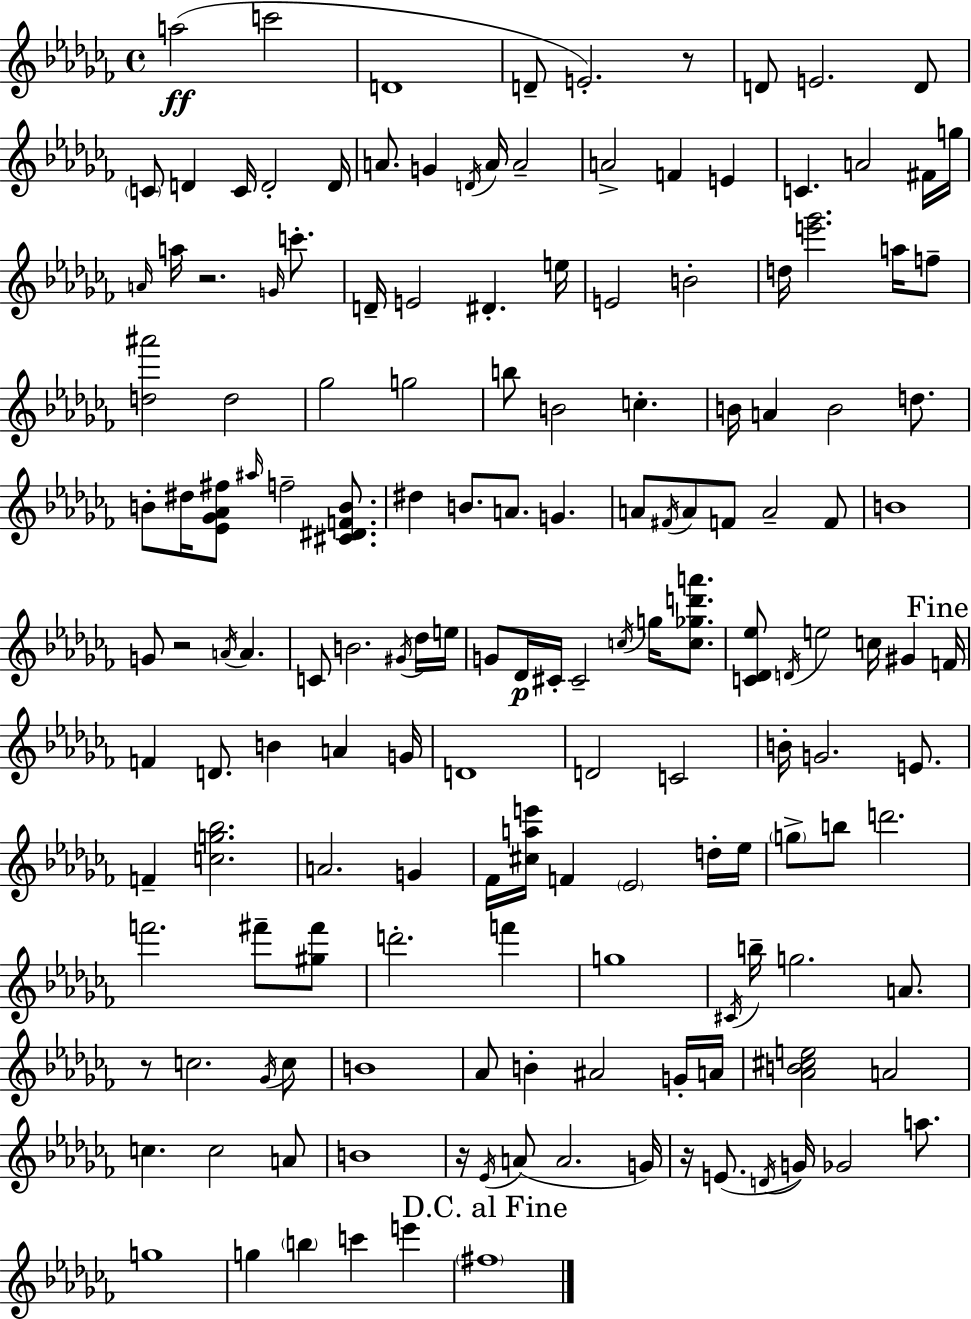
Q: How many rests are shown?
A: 6